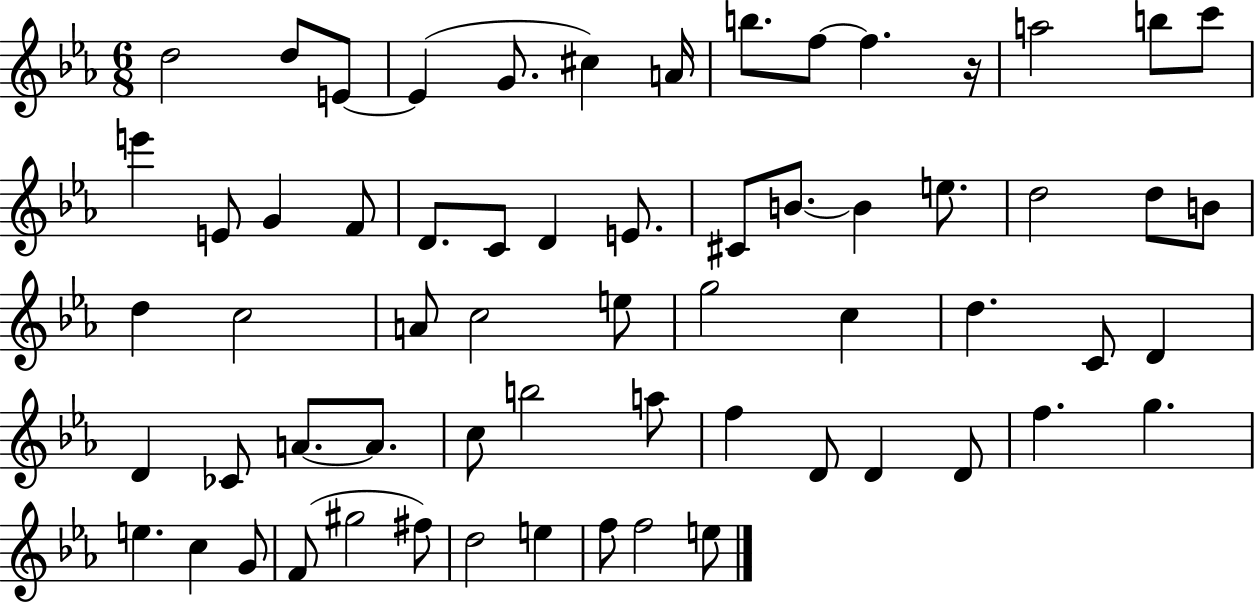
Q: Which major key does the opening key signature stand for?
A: Eb major